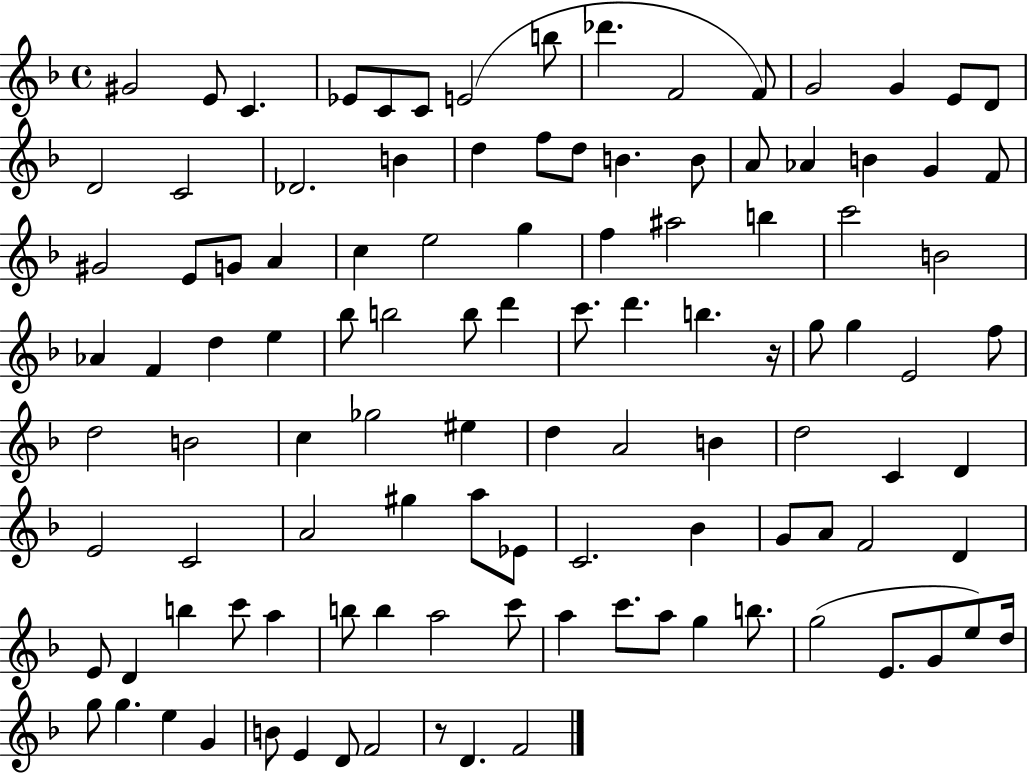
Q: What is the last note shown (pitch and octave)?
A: F4